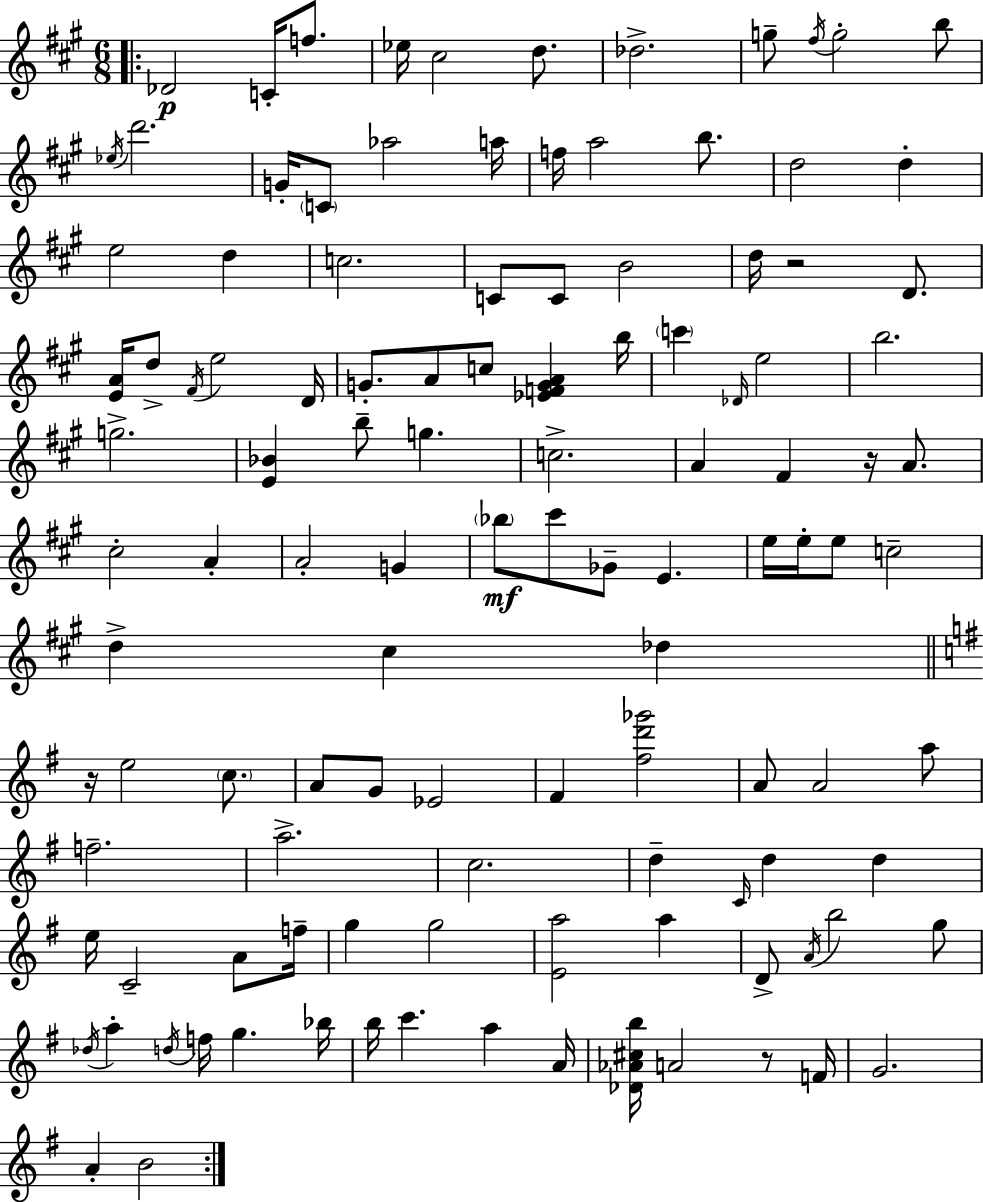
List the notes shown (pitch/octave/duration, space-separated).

Db4/h C4/s F5/e. Eb5/s C#5/h D5/e. Db5/h. G5/e {F#5/s} G5/h B5/e {Eb5/s} D6/h. G4/s C4/e Ab5/h A5/s F5/s A5/h B5/e. D5/h D5/q E5/h D5/q C5/h. C4/e C4/e B4/h D5/s R/h D4/e. [E4,A4]/s D5/e {F#4/s} E5/h D4/s G4/e. A4/e C5/e [Eb4,F4,G4,A4]/q B5/s C6/q {Db4/s} E5/h B5/h. G5/h. [E4,Bb4]/q B5/e G5/q. C5/h. A4/q F#4/q R/s A4/e. C#5/h A4/q A4/h G4/q Bb5/e C#6/e Gb4/e E4/q. E5/s E5/s E5/e C5/h D5/q C#5/q Db5/q R/s E5/h C5/e. A4/e G4/e Eb4/h F#4/q [F#5,D6,Gb6]/h A4/e A4/h A5/e F5/h. A5/h. C5/h. D5/q {C4/s} D5/q D5/q E5/s C4/h A4/e F5/s G5/q G5/h [E4,A5]/h A5/q D4/e {A4/s} B5/h G5/e {Db5/s} A5/q {D5/s} F5/s G5/q. Bb5/s B5/s C6/q. A5/q A4/s [Db4,Ab4,C#5,B5]/s A4/h R/e F4/s G4/h. A4/q B4/h